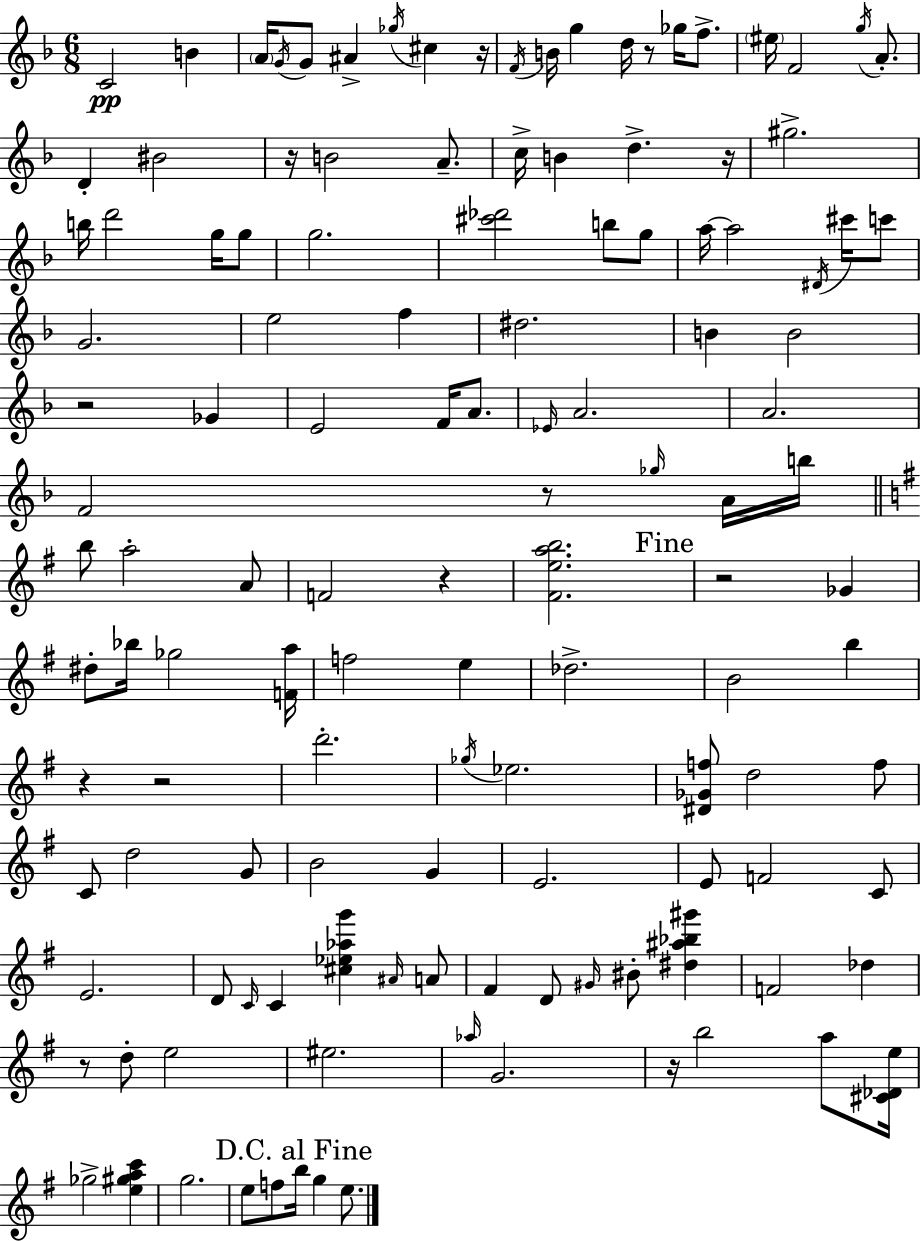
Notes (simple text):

C4/h B4/q A4/s {G4/s} G4/e A#4/q {Gb5/s} C#5/q R/s {F4/s} B4/s G5/q D5/s R/e Gb5/s F5/e. E#5/s F4/h {G5/s} A4/e. D4/q B#4/h R/s B4/h A4/e. C5/s B4/q D5/q. R/s G#5/h. B5/s D6/h G5/s G5/e G5/h. [C#6,Db6]/h B5/e G5/e A5/s A5/h {D#4/s} C#6/s C6/e G4/h. E5/h F5/q D#5/h. B4/q B4/h R/h Gb4/q E4/h F4/s A4/e. {Eb4/s} A4/h. A4/h. F4/h R/e {Gb5/s} A4/s B5/s B5/e A5/h A4/e F4/h R/q [F#4,E5,A5,B5]/h. R/h Gb4/q D#5/e Bb5/s Gb5/h [F4,A5]/s F5/h E5/q Db5/h. B4/h B5/q R/q R/h D6/h. {Gb5/s} Eb5/h. [D#4,Gb4,F5]/e D5/h F5/e C4/e D5/h G4/e B4/h G4/q E4/h. E4/e F4/h C4/e E4/h. D4/e {C4/s} C4/q [C#5,Eb5,Ab5,G6]/q {A#4/s} A4/e F#4/q D4/e {G#4/s} B#4/e [D#5,A#5,Bb5,G#6]/q F4/h Db5/q R/e D5/e E5/h E#5/h. {Ab5/s} G4/h. R/s B5/h A5/e [C#4,Db4,E5]/s Gb5/h [E5,G#5,A5,C6]/q G5/h. E5/e F5/e B5/s G5/q E5/e.